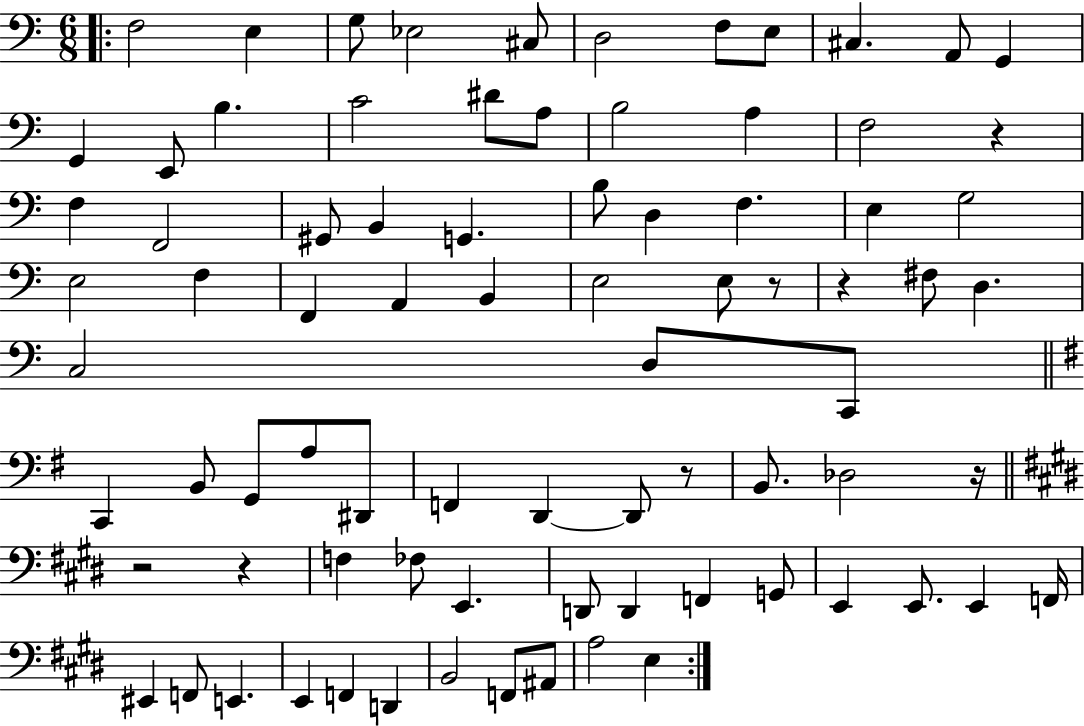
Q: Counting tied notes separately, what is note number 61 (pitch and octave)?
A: E2